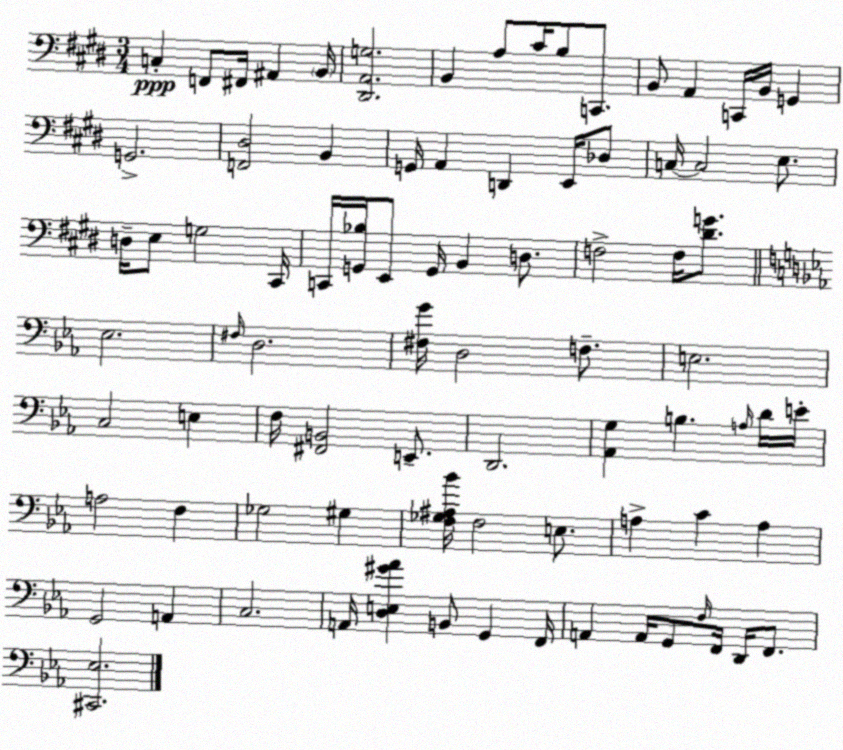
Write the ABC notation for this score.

X:1
T:
M:3/4
L:1/8
K:E clef=bass
!ppp!.=C,2 =F,, ^F,,/2 ^A,,2 B,,/2 | [D,,A,,=G,]6 | B,,2 A, C/2 B, =C,,3/2 | B,, A,,2 =C,,/2 B,,/2 =G,,2 |
!accent!=G,,6 | [=F,,D,]4 B,,2 | =G,,/2 A,,2 =D,,2 E,,/2 _D, | =C,/2- =C,4 E,3/2 |
!tenuto!=D,/2 E, =G,4 C,,/2 | =C,,/2 [=G,,_B,]/2 E,, =G,,/2 =B,,2 =D,3/2 | !accent!=F,4 =F,/2 [D=G]3/2 ||
K:Eb clef=bass
E,6 | {^F,/2} D,6 | [^F,G]/2 D,4 !tenuto!=F,3/2 | =E,6 |
C,4 =E,2 | F,/2 [^F,,=B,,]4 !tenuto!=E,,3/2 | D,,6 | [A,,G,]2 =B,3 {=A,/2} D/2 .=E/2 |
=A,4 F,2 | _G,4 ^G,2 | [F,_G,^A,B]/2 F,4 =E,3/2 | !accent!=A,2 C2 =A,2 |
G,,4 =A,,2 | C,6 | =A,,/2 [D,=E,^G_A]2 =B,, =G,,2 F,,/2 | =A,,2 =A,,/2 G,, {F,/2} F,,/2 D,,/2 F,,3/2 |
[^C,,E,]6 |]